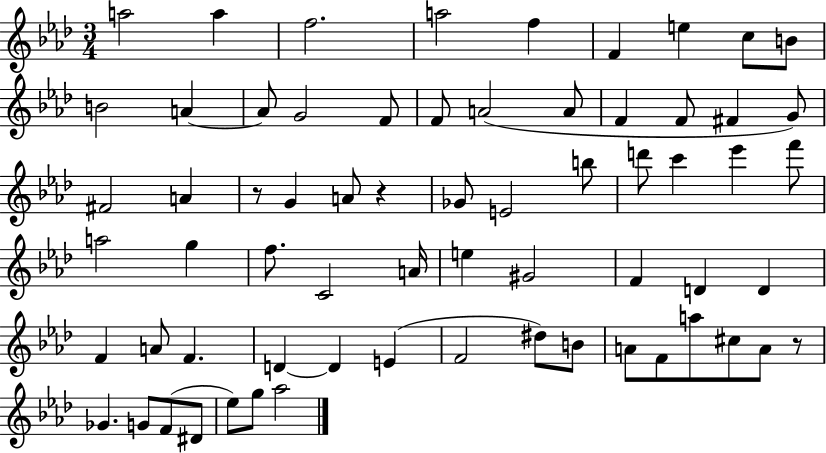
{
  \clef treble
  \numericTimeSignature
  \time 3/4
  \key aes \major
  a''2 a''4 | f''2. | a''2 f''4 | f'4 e''4 c''8 b'8 | \break b'2 a'4~ | a'8 g'2 f'8 | f'8 a'2( a'8 | f'4 f'8 fis'4 g'8) | \break fis'2 a'4 | r8 g'4 a'8 r4 | ges'8 e'2 b''8 | d'''8 c'''4 ees'''4 f'''8 | \break a''2 g''4 | f''8. c'2 a'16 | e''4 gis'2 | f'4 d'4 d'4 | \break f'4 a'8 f'4. | d'4~ d'4 e'4( | f'2 dis''8) b'8 | a'8 f'8 a''8 cis''8 a'8 r8 | \break ges'4. g'8 f'8( dis'8 | ees''8) g''8 aes''2 | \bar "|."
}